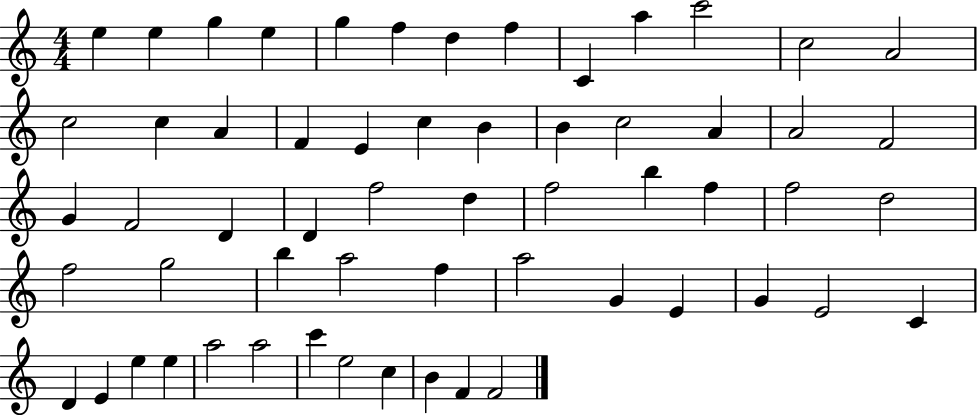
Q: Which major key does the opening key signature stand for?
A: C major